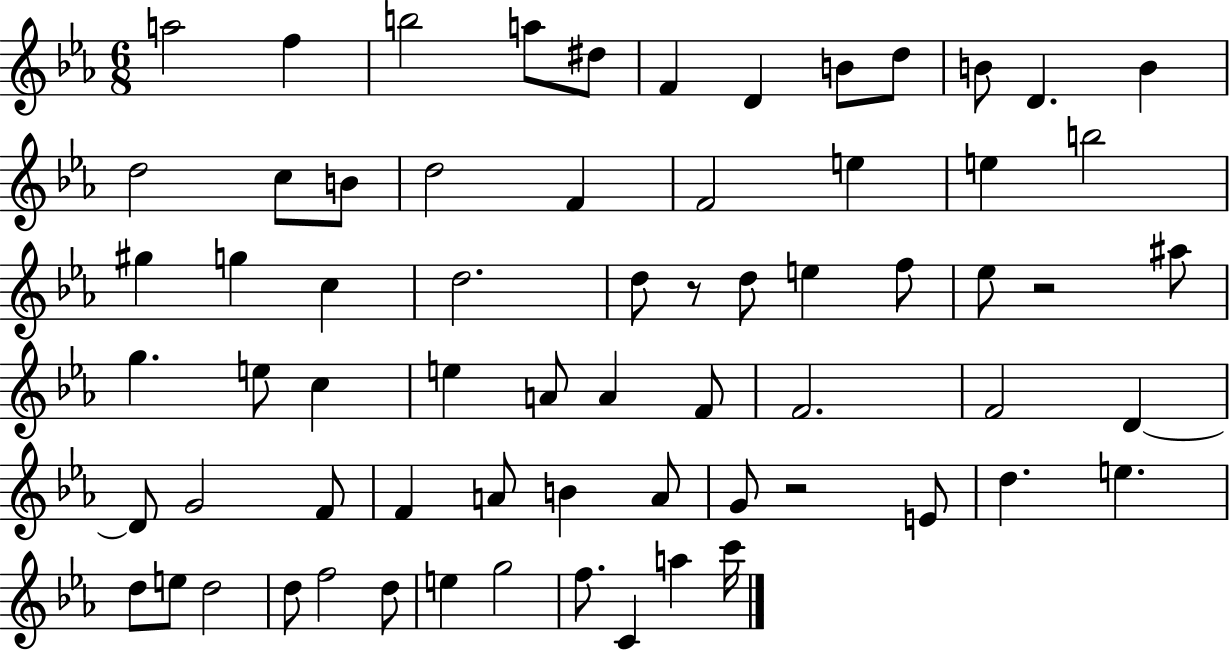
{
  \clef treble
  \numericTimeSignature
  \time 6/8
  \key ees \major
  a''2 f''4 | b''2 a''8 dis''8 | f'4 d'4 b'8 d''8 | b'8 d'4. b'4 | \break d''2 c''8 b'8 | d''2 f'4 | f'2 e''4 | e''4 b''2 | \break gis''4 g''4 c''4 | d''2. | d''8 r8 d''8 e''4 f''8 | ees''8 r2 ais''8 | \break g''4. e''8 c''4 | e''4 a'8 a'4 f'8 | f'2. | f'2 d'4~ | \break d'8 g'2 f'8 | f'4 a'8 b'4 a'8 | g'8 r2 e'8 | d''4. e''4. | \break d''8 e''8 d''2 | d''8 f''2 d''8 | e''4 g''2 | f''8. c'4 a''4 c'''16 | \break \bar "|."
}